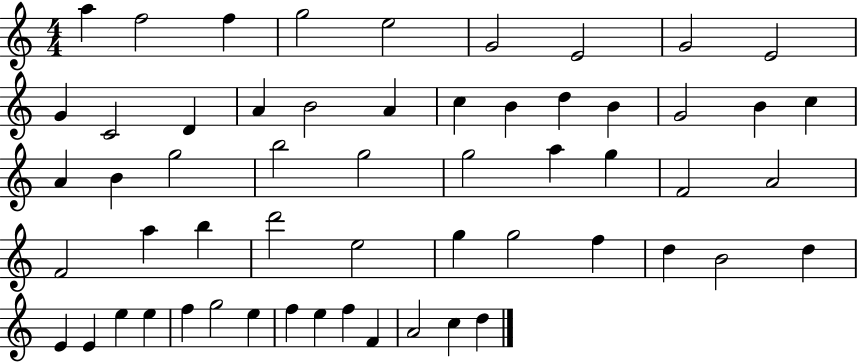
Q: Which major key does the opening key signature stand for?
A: C major